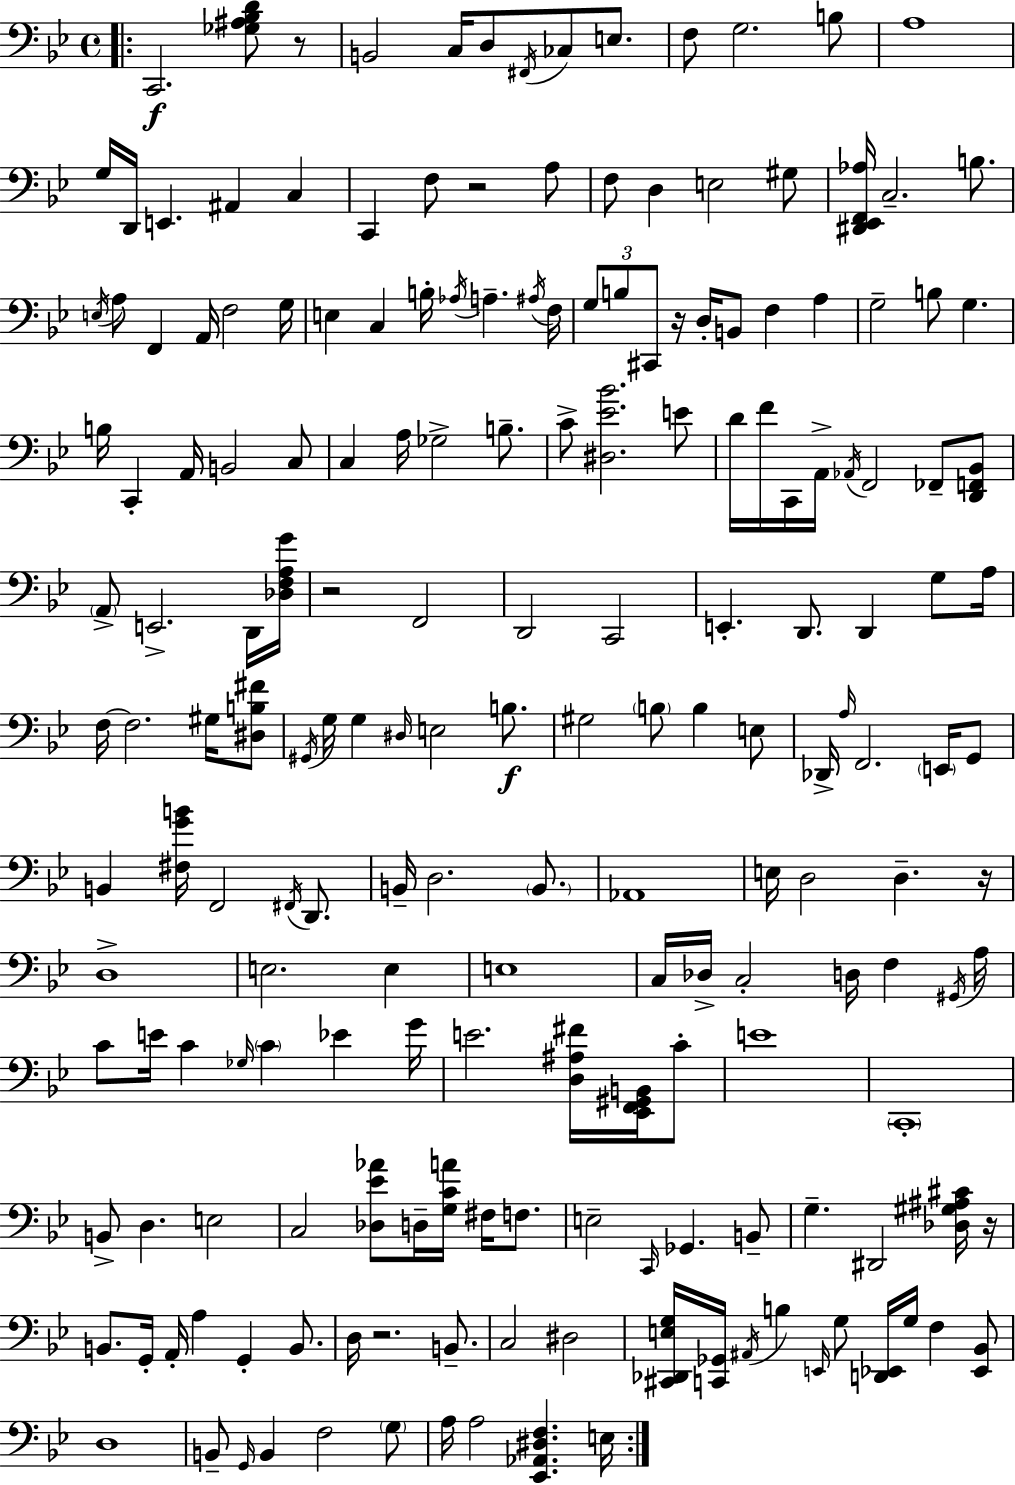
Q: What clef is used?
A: bass